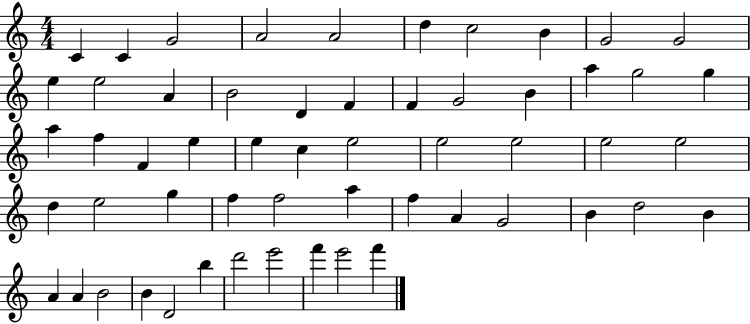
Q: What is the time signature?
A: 4/4